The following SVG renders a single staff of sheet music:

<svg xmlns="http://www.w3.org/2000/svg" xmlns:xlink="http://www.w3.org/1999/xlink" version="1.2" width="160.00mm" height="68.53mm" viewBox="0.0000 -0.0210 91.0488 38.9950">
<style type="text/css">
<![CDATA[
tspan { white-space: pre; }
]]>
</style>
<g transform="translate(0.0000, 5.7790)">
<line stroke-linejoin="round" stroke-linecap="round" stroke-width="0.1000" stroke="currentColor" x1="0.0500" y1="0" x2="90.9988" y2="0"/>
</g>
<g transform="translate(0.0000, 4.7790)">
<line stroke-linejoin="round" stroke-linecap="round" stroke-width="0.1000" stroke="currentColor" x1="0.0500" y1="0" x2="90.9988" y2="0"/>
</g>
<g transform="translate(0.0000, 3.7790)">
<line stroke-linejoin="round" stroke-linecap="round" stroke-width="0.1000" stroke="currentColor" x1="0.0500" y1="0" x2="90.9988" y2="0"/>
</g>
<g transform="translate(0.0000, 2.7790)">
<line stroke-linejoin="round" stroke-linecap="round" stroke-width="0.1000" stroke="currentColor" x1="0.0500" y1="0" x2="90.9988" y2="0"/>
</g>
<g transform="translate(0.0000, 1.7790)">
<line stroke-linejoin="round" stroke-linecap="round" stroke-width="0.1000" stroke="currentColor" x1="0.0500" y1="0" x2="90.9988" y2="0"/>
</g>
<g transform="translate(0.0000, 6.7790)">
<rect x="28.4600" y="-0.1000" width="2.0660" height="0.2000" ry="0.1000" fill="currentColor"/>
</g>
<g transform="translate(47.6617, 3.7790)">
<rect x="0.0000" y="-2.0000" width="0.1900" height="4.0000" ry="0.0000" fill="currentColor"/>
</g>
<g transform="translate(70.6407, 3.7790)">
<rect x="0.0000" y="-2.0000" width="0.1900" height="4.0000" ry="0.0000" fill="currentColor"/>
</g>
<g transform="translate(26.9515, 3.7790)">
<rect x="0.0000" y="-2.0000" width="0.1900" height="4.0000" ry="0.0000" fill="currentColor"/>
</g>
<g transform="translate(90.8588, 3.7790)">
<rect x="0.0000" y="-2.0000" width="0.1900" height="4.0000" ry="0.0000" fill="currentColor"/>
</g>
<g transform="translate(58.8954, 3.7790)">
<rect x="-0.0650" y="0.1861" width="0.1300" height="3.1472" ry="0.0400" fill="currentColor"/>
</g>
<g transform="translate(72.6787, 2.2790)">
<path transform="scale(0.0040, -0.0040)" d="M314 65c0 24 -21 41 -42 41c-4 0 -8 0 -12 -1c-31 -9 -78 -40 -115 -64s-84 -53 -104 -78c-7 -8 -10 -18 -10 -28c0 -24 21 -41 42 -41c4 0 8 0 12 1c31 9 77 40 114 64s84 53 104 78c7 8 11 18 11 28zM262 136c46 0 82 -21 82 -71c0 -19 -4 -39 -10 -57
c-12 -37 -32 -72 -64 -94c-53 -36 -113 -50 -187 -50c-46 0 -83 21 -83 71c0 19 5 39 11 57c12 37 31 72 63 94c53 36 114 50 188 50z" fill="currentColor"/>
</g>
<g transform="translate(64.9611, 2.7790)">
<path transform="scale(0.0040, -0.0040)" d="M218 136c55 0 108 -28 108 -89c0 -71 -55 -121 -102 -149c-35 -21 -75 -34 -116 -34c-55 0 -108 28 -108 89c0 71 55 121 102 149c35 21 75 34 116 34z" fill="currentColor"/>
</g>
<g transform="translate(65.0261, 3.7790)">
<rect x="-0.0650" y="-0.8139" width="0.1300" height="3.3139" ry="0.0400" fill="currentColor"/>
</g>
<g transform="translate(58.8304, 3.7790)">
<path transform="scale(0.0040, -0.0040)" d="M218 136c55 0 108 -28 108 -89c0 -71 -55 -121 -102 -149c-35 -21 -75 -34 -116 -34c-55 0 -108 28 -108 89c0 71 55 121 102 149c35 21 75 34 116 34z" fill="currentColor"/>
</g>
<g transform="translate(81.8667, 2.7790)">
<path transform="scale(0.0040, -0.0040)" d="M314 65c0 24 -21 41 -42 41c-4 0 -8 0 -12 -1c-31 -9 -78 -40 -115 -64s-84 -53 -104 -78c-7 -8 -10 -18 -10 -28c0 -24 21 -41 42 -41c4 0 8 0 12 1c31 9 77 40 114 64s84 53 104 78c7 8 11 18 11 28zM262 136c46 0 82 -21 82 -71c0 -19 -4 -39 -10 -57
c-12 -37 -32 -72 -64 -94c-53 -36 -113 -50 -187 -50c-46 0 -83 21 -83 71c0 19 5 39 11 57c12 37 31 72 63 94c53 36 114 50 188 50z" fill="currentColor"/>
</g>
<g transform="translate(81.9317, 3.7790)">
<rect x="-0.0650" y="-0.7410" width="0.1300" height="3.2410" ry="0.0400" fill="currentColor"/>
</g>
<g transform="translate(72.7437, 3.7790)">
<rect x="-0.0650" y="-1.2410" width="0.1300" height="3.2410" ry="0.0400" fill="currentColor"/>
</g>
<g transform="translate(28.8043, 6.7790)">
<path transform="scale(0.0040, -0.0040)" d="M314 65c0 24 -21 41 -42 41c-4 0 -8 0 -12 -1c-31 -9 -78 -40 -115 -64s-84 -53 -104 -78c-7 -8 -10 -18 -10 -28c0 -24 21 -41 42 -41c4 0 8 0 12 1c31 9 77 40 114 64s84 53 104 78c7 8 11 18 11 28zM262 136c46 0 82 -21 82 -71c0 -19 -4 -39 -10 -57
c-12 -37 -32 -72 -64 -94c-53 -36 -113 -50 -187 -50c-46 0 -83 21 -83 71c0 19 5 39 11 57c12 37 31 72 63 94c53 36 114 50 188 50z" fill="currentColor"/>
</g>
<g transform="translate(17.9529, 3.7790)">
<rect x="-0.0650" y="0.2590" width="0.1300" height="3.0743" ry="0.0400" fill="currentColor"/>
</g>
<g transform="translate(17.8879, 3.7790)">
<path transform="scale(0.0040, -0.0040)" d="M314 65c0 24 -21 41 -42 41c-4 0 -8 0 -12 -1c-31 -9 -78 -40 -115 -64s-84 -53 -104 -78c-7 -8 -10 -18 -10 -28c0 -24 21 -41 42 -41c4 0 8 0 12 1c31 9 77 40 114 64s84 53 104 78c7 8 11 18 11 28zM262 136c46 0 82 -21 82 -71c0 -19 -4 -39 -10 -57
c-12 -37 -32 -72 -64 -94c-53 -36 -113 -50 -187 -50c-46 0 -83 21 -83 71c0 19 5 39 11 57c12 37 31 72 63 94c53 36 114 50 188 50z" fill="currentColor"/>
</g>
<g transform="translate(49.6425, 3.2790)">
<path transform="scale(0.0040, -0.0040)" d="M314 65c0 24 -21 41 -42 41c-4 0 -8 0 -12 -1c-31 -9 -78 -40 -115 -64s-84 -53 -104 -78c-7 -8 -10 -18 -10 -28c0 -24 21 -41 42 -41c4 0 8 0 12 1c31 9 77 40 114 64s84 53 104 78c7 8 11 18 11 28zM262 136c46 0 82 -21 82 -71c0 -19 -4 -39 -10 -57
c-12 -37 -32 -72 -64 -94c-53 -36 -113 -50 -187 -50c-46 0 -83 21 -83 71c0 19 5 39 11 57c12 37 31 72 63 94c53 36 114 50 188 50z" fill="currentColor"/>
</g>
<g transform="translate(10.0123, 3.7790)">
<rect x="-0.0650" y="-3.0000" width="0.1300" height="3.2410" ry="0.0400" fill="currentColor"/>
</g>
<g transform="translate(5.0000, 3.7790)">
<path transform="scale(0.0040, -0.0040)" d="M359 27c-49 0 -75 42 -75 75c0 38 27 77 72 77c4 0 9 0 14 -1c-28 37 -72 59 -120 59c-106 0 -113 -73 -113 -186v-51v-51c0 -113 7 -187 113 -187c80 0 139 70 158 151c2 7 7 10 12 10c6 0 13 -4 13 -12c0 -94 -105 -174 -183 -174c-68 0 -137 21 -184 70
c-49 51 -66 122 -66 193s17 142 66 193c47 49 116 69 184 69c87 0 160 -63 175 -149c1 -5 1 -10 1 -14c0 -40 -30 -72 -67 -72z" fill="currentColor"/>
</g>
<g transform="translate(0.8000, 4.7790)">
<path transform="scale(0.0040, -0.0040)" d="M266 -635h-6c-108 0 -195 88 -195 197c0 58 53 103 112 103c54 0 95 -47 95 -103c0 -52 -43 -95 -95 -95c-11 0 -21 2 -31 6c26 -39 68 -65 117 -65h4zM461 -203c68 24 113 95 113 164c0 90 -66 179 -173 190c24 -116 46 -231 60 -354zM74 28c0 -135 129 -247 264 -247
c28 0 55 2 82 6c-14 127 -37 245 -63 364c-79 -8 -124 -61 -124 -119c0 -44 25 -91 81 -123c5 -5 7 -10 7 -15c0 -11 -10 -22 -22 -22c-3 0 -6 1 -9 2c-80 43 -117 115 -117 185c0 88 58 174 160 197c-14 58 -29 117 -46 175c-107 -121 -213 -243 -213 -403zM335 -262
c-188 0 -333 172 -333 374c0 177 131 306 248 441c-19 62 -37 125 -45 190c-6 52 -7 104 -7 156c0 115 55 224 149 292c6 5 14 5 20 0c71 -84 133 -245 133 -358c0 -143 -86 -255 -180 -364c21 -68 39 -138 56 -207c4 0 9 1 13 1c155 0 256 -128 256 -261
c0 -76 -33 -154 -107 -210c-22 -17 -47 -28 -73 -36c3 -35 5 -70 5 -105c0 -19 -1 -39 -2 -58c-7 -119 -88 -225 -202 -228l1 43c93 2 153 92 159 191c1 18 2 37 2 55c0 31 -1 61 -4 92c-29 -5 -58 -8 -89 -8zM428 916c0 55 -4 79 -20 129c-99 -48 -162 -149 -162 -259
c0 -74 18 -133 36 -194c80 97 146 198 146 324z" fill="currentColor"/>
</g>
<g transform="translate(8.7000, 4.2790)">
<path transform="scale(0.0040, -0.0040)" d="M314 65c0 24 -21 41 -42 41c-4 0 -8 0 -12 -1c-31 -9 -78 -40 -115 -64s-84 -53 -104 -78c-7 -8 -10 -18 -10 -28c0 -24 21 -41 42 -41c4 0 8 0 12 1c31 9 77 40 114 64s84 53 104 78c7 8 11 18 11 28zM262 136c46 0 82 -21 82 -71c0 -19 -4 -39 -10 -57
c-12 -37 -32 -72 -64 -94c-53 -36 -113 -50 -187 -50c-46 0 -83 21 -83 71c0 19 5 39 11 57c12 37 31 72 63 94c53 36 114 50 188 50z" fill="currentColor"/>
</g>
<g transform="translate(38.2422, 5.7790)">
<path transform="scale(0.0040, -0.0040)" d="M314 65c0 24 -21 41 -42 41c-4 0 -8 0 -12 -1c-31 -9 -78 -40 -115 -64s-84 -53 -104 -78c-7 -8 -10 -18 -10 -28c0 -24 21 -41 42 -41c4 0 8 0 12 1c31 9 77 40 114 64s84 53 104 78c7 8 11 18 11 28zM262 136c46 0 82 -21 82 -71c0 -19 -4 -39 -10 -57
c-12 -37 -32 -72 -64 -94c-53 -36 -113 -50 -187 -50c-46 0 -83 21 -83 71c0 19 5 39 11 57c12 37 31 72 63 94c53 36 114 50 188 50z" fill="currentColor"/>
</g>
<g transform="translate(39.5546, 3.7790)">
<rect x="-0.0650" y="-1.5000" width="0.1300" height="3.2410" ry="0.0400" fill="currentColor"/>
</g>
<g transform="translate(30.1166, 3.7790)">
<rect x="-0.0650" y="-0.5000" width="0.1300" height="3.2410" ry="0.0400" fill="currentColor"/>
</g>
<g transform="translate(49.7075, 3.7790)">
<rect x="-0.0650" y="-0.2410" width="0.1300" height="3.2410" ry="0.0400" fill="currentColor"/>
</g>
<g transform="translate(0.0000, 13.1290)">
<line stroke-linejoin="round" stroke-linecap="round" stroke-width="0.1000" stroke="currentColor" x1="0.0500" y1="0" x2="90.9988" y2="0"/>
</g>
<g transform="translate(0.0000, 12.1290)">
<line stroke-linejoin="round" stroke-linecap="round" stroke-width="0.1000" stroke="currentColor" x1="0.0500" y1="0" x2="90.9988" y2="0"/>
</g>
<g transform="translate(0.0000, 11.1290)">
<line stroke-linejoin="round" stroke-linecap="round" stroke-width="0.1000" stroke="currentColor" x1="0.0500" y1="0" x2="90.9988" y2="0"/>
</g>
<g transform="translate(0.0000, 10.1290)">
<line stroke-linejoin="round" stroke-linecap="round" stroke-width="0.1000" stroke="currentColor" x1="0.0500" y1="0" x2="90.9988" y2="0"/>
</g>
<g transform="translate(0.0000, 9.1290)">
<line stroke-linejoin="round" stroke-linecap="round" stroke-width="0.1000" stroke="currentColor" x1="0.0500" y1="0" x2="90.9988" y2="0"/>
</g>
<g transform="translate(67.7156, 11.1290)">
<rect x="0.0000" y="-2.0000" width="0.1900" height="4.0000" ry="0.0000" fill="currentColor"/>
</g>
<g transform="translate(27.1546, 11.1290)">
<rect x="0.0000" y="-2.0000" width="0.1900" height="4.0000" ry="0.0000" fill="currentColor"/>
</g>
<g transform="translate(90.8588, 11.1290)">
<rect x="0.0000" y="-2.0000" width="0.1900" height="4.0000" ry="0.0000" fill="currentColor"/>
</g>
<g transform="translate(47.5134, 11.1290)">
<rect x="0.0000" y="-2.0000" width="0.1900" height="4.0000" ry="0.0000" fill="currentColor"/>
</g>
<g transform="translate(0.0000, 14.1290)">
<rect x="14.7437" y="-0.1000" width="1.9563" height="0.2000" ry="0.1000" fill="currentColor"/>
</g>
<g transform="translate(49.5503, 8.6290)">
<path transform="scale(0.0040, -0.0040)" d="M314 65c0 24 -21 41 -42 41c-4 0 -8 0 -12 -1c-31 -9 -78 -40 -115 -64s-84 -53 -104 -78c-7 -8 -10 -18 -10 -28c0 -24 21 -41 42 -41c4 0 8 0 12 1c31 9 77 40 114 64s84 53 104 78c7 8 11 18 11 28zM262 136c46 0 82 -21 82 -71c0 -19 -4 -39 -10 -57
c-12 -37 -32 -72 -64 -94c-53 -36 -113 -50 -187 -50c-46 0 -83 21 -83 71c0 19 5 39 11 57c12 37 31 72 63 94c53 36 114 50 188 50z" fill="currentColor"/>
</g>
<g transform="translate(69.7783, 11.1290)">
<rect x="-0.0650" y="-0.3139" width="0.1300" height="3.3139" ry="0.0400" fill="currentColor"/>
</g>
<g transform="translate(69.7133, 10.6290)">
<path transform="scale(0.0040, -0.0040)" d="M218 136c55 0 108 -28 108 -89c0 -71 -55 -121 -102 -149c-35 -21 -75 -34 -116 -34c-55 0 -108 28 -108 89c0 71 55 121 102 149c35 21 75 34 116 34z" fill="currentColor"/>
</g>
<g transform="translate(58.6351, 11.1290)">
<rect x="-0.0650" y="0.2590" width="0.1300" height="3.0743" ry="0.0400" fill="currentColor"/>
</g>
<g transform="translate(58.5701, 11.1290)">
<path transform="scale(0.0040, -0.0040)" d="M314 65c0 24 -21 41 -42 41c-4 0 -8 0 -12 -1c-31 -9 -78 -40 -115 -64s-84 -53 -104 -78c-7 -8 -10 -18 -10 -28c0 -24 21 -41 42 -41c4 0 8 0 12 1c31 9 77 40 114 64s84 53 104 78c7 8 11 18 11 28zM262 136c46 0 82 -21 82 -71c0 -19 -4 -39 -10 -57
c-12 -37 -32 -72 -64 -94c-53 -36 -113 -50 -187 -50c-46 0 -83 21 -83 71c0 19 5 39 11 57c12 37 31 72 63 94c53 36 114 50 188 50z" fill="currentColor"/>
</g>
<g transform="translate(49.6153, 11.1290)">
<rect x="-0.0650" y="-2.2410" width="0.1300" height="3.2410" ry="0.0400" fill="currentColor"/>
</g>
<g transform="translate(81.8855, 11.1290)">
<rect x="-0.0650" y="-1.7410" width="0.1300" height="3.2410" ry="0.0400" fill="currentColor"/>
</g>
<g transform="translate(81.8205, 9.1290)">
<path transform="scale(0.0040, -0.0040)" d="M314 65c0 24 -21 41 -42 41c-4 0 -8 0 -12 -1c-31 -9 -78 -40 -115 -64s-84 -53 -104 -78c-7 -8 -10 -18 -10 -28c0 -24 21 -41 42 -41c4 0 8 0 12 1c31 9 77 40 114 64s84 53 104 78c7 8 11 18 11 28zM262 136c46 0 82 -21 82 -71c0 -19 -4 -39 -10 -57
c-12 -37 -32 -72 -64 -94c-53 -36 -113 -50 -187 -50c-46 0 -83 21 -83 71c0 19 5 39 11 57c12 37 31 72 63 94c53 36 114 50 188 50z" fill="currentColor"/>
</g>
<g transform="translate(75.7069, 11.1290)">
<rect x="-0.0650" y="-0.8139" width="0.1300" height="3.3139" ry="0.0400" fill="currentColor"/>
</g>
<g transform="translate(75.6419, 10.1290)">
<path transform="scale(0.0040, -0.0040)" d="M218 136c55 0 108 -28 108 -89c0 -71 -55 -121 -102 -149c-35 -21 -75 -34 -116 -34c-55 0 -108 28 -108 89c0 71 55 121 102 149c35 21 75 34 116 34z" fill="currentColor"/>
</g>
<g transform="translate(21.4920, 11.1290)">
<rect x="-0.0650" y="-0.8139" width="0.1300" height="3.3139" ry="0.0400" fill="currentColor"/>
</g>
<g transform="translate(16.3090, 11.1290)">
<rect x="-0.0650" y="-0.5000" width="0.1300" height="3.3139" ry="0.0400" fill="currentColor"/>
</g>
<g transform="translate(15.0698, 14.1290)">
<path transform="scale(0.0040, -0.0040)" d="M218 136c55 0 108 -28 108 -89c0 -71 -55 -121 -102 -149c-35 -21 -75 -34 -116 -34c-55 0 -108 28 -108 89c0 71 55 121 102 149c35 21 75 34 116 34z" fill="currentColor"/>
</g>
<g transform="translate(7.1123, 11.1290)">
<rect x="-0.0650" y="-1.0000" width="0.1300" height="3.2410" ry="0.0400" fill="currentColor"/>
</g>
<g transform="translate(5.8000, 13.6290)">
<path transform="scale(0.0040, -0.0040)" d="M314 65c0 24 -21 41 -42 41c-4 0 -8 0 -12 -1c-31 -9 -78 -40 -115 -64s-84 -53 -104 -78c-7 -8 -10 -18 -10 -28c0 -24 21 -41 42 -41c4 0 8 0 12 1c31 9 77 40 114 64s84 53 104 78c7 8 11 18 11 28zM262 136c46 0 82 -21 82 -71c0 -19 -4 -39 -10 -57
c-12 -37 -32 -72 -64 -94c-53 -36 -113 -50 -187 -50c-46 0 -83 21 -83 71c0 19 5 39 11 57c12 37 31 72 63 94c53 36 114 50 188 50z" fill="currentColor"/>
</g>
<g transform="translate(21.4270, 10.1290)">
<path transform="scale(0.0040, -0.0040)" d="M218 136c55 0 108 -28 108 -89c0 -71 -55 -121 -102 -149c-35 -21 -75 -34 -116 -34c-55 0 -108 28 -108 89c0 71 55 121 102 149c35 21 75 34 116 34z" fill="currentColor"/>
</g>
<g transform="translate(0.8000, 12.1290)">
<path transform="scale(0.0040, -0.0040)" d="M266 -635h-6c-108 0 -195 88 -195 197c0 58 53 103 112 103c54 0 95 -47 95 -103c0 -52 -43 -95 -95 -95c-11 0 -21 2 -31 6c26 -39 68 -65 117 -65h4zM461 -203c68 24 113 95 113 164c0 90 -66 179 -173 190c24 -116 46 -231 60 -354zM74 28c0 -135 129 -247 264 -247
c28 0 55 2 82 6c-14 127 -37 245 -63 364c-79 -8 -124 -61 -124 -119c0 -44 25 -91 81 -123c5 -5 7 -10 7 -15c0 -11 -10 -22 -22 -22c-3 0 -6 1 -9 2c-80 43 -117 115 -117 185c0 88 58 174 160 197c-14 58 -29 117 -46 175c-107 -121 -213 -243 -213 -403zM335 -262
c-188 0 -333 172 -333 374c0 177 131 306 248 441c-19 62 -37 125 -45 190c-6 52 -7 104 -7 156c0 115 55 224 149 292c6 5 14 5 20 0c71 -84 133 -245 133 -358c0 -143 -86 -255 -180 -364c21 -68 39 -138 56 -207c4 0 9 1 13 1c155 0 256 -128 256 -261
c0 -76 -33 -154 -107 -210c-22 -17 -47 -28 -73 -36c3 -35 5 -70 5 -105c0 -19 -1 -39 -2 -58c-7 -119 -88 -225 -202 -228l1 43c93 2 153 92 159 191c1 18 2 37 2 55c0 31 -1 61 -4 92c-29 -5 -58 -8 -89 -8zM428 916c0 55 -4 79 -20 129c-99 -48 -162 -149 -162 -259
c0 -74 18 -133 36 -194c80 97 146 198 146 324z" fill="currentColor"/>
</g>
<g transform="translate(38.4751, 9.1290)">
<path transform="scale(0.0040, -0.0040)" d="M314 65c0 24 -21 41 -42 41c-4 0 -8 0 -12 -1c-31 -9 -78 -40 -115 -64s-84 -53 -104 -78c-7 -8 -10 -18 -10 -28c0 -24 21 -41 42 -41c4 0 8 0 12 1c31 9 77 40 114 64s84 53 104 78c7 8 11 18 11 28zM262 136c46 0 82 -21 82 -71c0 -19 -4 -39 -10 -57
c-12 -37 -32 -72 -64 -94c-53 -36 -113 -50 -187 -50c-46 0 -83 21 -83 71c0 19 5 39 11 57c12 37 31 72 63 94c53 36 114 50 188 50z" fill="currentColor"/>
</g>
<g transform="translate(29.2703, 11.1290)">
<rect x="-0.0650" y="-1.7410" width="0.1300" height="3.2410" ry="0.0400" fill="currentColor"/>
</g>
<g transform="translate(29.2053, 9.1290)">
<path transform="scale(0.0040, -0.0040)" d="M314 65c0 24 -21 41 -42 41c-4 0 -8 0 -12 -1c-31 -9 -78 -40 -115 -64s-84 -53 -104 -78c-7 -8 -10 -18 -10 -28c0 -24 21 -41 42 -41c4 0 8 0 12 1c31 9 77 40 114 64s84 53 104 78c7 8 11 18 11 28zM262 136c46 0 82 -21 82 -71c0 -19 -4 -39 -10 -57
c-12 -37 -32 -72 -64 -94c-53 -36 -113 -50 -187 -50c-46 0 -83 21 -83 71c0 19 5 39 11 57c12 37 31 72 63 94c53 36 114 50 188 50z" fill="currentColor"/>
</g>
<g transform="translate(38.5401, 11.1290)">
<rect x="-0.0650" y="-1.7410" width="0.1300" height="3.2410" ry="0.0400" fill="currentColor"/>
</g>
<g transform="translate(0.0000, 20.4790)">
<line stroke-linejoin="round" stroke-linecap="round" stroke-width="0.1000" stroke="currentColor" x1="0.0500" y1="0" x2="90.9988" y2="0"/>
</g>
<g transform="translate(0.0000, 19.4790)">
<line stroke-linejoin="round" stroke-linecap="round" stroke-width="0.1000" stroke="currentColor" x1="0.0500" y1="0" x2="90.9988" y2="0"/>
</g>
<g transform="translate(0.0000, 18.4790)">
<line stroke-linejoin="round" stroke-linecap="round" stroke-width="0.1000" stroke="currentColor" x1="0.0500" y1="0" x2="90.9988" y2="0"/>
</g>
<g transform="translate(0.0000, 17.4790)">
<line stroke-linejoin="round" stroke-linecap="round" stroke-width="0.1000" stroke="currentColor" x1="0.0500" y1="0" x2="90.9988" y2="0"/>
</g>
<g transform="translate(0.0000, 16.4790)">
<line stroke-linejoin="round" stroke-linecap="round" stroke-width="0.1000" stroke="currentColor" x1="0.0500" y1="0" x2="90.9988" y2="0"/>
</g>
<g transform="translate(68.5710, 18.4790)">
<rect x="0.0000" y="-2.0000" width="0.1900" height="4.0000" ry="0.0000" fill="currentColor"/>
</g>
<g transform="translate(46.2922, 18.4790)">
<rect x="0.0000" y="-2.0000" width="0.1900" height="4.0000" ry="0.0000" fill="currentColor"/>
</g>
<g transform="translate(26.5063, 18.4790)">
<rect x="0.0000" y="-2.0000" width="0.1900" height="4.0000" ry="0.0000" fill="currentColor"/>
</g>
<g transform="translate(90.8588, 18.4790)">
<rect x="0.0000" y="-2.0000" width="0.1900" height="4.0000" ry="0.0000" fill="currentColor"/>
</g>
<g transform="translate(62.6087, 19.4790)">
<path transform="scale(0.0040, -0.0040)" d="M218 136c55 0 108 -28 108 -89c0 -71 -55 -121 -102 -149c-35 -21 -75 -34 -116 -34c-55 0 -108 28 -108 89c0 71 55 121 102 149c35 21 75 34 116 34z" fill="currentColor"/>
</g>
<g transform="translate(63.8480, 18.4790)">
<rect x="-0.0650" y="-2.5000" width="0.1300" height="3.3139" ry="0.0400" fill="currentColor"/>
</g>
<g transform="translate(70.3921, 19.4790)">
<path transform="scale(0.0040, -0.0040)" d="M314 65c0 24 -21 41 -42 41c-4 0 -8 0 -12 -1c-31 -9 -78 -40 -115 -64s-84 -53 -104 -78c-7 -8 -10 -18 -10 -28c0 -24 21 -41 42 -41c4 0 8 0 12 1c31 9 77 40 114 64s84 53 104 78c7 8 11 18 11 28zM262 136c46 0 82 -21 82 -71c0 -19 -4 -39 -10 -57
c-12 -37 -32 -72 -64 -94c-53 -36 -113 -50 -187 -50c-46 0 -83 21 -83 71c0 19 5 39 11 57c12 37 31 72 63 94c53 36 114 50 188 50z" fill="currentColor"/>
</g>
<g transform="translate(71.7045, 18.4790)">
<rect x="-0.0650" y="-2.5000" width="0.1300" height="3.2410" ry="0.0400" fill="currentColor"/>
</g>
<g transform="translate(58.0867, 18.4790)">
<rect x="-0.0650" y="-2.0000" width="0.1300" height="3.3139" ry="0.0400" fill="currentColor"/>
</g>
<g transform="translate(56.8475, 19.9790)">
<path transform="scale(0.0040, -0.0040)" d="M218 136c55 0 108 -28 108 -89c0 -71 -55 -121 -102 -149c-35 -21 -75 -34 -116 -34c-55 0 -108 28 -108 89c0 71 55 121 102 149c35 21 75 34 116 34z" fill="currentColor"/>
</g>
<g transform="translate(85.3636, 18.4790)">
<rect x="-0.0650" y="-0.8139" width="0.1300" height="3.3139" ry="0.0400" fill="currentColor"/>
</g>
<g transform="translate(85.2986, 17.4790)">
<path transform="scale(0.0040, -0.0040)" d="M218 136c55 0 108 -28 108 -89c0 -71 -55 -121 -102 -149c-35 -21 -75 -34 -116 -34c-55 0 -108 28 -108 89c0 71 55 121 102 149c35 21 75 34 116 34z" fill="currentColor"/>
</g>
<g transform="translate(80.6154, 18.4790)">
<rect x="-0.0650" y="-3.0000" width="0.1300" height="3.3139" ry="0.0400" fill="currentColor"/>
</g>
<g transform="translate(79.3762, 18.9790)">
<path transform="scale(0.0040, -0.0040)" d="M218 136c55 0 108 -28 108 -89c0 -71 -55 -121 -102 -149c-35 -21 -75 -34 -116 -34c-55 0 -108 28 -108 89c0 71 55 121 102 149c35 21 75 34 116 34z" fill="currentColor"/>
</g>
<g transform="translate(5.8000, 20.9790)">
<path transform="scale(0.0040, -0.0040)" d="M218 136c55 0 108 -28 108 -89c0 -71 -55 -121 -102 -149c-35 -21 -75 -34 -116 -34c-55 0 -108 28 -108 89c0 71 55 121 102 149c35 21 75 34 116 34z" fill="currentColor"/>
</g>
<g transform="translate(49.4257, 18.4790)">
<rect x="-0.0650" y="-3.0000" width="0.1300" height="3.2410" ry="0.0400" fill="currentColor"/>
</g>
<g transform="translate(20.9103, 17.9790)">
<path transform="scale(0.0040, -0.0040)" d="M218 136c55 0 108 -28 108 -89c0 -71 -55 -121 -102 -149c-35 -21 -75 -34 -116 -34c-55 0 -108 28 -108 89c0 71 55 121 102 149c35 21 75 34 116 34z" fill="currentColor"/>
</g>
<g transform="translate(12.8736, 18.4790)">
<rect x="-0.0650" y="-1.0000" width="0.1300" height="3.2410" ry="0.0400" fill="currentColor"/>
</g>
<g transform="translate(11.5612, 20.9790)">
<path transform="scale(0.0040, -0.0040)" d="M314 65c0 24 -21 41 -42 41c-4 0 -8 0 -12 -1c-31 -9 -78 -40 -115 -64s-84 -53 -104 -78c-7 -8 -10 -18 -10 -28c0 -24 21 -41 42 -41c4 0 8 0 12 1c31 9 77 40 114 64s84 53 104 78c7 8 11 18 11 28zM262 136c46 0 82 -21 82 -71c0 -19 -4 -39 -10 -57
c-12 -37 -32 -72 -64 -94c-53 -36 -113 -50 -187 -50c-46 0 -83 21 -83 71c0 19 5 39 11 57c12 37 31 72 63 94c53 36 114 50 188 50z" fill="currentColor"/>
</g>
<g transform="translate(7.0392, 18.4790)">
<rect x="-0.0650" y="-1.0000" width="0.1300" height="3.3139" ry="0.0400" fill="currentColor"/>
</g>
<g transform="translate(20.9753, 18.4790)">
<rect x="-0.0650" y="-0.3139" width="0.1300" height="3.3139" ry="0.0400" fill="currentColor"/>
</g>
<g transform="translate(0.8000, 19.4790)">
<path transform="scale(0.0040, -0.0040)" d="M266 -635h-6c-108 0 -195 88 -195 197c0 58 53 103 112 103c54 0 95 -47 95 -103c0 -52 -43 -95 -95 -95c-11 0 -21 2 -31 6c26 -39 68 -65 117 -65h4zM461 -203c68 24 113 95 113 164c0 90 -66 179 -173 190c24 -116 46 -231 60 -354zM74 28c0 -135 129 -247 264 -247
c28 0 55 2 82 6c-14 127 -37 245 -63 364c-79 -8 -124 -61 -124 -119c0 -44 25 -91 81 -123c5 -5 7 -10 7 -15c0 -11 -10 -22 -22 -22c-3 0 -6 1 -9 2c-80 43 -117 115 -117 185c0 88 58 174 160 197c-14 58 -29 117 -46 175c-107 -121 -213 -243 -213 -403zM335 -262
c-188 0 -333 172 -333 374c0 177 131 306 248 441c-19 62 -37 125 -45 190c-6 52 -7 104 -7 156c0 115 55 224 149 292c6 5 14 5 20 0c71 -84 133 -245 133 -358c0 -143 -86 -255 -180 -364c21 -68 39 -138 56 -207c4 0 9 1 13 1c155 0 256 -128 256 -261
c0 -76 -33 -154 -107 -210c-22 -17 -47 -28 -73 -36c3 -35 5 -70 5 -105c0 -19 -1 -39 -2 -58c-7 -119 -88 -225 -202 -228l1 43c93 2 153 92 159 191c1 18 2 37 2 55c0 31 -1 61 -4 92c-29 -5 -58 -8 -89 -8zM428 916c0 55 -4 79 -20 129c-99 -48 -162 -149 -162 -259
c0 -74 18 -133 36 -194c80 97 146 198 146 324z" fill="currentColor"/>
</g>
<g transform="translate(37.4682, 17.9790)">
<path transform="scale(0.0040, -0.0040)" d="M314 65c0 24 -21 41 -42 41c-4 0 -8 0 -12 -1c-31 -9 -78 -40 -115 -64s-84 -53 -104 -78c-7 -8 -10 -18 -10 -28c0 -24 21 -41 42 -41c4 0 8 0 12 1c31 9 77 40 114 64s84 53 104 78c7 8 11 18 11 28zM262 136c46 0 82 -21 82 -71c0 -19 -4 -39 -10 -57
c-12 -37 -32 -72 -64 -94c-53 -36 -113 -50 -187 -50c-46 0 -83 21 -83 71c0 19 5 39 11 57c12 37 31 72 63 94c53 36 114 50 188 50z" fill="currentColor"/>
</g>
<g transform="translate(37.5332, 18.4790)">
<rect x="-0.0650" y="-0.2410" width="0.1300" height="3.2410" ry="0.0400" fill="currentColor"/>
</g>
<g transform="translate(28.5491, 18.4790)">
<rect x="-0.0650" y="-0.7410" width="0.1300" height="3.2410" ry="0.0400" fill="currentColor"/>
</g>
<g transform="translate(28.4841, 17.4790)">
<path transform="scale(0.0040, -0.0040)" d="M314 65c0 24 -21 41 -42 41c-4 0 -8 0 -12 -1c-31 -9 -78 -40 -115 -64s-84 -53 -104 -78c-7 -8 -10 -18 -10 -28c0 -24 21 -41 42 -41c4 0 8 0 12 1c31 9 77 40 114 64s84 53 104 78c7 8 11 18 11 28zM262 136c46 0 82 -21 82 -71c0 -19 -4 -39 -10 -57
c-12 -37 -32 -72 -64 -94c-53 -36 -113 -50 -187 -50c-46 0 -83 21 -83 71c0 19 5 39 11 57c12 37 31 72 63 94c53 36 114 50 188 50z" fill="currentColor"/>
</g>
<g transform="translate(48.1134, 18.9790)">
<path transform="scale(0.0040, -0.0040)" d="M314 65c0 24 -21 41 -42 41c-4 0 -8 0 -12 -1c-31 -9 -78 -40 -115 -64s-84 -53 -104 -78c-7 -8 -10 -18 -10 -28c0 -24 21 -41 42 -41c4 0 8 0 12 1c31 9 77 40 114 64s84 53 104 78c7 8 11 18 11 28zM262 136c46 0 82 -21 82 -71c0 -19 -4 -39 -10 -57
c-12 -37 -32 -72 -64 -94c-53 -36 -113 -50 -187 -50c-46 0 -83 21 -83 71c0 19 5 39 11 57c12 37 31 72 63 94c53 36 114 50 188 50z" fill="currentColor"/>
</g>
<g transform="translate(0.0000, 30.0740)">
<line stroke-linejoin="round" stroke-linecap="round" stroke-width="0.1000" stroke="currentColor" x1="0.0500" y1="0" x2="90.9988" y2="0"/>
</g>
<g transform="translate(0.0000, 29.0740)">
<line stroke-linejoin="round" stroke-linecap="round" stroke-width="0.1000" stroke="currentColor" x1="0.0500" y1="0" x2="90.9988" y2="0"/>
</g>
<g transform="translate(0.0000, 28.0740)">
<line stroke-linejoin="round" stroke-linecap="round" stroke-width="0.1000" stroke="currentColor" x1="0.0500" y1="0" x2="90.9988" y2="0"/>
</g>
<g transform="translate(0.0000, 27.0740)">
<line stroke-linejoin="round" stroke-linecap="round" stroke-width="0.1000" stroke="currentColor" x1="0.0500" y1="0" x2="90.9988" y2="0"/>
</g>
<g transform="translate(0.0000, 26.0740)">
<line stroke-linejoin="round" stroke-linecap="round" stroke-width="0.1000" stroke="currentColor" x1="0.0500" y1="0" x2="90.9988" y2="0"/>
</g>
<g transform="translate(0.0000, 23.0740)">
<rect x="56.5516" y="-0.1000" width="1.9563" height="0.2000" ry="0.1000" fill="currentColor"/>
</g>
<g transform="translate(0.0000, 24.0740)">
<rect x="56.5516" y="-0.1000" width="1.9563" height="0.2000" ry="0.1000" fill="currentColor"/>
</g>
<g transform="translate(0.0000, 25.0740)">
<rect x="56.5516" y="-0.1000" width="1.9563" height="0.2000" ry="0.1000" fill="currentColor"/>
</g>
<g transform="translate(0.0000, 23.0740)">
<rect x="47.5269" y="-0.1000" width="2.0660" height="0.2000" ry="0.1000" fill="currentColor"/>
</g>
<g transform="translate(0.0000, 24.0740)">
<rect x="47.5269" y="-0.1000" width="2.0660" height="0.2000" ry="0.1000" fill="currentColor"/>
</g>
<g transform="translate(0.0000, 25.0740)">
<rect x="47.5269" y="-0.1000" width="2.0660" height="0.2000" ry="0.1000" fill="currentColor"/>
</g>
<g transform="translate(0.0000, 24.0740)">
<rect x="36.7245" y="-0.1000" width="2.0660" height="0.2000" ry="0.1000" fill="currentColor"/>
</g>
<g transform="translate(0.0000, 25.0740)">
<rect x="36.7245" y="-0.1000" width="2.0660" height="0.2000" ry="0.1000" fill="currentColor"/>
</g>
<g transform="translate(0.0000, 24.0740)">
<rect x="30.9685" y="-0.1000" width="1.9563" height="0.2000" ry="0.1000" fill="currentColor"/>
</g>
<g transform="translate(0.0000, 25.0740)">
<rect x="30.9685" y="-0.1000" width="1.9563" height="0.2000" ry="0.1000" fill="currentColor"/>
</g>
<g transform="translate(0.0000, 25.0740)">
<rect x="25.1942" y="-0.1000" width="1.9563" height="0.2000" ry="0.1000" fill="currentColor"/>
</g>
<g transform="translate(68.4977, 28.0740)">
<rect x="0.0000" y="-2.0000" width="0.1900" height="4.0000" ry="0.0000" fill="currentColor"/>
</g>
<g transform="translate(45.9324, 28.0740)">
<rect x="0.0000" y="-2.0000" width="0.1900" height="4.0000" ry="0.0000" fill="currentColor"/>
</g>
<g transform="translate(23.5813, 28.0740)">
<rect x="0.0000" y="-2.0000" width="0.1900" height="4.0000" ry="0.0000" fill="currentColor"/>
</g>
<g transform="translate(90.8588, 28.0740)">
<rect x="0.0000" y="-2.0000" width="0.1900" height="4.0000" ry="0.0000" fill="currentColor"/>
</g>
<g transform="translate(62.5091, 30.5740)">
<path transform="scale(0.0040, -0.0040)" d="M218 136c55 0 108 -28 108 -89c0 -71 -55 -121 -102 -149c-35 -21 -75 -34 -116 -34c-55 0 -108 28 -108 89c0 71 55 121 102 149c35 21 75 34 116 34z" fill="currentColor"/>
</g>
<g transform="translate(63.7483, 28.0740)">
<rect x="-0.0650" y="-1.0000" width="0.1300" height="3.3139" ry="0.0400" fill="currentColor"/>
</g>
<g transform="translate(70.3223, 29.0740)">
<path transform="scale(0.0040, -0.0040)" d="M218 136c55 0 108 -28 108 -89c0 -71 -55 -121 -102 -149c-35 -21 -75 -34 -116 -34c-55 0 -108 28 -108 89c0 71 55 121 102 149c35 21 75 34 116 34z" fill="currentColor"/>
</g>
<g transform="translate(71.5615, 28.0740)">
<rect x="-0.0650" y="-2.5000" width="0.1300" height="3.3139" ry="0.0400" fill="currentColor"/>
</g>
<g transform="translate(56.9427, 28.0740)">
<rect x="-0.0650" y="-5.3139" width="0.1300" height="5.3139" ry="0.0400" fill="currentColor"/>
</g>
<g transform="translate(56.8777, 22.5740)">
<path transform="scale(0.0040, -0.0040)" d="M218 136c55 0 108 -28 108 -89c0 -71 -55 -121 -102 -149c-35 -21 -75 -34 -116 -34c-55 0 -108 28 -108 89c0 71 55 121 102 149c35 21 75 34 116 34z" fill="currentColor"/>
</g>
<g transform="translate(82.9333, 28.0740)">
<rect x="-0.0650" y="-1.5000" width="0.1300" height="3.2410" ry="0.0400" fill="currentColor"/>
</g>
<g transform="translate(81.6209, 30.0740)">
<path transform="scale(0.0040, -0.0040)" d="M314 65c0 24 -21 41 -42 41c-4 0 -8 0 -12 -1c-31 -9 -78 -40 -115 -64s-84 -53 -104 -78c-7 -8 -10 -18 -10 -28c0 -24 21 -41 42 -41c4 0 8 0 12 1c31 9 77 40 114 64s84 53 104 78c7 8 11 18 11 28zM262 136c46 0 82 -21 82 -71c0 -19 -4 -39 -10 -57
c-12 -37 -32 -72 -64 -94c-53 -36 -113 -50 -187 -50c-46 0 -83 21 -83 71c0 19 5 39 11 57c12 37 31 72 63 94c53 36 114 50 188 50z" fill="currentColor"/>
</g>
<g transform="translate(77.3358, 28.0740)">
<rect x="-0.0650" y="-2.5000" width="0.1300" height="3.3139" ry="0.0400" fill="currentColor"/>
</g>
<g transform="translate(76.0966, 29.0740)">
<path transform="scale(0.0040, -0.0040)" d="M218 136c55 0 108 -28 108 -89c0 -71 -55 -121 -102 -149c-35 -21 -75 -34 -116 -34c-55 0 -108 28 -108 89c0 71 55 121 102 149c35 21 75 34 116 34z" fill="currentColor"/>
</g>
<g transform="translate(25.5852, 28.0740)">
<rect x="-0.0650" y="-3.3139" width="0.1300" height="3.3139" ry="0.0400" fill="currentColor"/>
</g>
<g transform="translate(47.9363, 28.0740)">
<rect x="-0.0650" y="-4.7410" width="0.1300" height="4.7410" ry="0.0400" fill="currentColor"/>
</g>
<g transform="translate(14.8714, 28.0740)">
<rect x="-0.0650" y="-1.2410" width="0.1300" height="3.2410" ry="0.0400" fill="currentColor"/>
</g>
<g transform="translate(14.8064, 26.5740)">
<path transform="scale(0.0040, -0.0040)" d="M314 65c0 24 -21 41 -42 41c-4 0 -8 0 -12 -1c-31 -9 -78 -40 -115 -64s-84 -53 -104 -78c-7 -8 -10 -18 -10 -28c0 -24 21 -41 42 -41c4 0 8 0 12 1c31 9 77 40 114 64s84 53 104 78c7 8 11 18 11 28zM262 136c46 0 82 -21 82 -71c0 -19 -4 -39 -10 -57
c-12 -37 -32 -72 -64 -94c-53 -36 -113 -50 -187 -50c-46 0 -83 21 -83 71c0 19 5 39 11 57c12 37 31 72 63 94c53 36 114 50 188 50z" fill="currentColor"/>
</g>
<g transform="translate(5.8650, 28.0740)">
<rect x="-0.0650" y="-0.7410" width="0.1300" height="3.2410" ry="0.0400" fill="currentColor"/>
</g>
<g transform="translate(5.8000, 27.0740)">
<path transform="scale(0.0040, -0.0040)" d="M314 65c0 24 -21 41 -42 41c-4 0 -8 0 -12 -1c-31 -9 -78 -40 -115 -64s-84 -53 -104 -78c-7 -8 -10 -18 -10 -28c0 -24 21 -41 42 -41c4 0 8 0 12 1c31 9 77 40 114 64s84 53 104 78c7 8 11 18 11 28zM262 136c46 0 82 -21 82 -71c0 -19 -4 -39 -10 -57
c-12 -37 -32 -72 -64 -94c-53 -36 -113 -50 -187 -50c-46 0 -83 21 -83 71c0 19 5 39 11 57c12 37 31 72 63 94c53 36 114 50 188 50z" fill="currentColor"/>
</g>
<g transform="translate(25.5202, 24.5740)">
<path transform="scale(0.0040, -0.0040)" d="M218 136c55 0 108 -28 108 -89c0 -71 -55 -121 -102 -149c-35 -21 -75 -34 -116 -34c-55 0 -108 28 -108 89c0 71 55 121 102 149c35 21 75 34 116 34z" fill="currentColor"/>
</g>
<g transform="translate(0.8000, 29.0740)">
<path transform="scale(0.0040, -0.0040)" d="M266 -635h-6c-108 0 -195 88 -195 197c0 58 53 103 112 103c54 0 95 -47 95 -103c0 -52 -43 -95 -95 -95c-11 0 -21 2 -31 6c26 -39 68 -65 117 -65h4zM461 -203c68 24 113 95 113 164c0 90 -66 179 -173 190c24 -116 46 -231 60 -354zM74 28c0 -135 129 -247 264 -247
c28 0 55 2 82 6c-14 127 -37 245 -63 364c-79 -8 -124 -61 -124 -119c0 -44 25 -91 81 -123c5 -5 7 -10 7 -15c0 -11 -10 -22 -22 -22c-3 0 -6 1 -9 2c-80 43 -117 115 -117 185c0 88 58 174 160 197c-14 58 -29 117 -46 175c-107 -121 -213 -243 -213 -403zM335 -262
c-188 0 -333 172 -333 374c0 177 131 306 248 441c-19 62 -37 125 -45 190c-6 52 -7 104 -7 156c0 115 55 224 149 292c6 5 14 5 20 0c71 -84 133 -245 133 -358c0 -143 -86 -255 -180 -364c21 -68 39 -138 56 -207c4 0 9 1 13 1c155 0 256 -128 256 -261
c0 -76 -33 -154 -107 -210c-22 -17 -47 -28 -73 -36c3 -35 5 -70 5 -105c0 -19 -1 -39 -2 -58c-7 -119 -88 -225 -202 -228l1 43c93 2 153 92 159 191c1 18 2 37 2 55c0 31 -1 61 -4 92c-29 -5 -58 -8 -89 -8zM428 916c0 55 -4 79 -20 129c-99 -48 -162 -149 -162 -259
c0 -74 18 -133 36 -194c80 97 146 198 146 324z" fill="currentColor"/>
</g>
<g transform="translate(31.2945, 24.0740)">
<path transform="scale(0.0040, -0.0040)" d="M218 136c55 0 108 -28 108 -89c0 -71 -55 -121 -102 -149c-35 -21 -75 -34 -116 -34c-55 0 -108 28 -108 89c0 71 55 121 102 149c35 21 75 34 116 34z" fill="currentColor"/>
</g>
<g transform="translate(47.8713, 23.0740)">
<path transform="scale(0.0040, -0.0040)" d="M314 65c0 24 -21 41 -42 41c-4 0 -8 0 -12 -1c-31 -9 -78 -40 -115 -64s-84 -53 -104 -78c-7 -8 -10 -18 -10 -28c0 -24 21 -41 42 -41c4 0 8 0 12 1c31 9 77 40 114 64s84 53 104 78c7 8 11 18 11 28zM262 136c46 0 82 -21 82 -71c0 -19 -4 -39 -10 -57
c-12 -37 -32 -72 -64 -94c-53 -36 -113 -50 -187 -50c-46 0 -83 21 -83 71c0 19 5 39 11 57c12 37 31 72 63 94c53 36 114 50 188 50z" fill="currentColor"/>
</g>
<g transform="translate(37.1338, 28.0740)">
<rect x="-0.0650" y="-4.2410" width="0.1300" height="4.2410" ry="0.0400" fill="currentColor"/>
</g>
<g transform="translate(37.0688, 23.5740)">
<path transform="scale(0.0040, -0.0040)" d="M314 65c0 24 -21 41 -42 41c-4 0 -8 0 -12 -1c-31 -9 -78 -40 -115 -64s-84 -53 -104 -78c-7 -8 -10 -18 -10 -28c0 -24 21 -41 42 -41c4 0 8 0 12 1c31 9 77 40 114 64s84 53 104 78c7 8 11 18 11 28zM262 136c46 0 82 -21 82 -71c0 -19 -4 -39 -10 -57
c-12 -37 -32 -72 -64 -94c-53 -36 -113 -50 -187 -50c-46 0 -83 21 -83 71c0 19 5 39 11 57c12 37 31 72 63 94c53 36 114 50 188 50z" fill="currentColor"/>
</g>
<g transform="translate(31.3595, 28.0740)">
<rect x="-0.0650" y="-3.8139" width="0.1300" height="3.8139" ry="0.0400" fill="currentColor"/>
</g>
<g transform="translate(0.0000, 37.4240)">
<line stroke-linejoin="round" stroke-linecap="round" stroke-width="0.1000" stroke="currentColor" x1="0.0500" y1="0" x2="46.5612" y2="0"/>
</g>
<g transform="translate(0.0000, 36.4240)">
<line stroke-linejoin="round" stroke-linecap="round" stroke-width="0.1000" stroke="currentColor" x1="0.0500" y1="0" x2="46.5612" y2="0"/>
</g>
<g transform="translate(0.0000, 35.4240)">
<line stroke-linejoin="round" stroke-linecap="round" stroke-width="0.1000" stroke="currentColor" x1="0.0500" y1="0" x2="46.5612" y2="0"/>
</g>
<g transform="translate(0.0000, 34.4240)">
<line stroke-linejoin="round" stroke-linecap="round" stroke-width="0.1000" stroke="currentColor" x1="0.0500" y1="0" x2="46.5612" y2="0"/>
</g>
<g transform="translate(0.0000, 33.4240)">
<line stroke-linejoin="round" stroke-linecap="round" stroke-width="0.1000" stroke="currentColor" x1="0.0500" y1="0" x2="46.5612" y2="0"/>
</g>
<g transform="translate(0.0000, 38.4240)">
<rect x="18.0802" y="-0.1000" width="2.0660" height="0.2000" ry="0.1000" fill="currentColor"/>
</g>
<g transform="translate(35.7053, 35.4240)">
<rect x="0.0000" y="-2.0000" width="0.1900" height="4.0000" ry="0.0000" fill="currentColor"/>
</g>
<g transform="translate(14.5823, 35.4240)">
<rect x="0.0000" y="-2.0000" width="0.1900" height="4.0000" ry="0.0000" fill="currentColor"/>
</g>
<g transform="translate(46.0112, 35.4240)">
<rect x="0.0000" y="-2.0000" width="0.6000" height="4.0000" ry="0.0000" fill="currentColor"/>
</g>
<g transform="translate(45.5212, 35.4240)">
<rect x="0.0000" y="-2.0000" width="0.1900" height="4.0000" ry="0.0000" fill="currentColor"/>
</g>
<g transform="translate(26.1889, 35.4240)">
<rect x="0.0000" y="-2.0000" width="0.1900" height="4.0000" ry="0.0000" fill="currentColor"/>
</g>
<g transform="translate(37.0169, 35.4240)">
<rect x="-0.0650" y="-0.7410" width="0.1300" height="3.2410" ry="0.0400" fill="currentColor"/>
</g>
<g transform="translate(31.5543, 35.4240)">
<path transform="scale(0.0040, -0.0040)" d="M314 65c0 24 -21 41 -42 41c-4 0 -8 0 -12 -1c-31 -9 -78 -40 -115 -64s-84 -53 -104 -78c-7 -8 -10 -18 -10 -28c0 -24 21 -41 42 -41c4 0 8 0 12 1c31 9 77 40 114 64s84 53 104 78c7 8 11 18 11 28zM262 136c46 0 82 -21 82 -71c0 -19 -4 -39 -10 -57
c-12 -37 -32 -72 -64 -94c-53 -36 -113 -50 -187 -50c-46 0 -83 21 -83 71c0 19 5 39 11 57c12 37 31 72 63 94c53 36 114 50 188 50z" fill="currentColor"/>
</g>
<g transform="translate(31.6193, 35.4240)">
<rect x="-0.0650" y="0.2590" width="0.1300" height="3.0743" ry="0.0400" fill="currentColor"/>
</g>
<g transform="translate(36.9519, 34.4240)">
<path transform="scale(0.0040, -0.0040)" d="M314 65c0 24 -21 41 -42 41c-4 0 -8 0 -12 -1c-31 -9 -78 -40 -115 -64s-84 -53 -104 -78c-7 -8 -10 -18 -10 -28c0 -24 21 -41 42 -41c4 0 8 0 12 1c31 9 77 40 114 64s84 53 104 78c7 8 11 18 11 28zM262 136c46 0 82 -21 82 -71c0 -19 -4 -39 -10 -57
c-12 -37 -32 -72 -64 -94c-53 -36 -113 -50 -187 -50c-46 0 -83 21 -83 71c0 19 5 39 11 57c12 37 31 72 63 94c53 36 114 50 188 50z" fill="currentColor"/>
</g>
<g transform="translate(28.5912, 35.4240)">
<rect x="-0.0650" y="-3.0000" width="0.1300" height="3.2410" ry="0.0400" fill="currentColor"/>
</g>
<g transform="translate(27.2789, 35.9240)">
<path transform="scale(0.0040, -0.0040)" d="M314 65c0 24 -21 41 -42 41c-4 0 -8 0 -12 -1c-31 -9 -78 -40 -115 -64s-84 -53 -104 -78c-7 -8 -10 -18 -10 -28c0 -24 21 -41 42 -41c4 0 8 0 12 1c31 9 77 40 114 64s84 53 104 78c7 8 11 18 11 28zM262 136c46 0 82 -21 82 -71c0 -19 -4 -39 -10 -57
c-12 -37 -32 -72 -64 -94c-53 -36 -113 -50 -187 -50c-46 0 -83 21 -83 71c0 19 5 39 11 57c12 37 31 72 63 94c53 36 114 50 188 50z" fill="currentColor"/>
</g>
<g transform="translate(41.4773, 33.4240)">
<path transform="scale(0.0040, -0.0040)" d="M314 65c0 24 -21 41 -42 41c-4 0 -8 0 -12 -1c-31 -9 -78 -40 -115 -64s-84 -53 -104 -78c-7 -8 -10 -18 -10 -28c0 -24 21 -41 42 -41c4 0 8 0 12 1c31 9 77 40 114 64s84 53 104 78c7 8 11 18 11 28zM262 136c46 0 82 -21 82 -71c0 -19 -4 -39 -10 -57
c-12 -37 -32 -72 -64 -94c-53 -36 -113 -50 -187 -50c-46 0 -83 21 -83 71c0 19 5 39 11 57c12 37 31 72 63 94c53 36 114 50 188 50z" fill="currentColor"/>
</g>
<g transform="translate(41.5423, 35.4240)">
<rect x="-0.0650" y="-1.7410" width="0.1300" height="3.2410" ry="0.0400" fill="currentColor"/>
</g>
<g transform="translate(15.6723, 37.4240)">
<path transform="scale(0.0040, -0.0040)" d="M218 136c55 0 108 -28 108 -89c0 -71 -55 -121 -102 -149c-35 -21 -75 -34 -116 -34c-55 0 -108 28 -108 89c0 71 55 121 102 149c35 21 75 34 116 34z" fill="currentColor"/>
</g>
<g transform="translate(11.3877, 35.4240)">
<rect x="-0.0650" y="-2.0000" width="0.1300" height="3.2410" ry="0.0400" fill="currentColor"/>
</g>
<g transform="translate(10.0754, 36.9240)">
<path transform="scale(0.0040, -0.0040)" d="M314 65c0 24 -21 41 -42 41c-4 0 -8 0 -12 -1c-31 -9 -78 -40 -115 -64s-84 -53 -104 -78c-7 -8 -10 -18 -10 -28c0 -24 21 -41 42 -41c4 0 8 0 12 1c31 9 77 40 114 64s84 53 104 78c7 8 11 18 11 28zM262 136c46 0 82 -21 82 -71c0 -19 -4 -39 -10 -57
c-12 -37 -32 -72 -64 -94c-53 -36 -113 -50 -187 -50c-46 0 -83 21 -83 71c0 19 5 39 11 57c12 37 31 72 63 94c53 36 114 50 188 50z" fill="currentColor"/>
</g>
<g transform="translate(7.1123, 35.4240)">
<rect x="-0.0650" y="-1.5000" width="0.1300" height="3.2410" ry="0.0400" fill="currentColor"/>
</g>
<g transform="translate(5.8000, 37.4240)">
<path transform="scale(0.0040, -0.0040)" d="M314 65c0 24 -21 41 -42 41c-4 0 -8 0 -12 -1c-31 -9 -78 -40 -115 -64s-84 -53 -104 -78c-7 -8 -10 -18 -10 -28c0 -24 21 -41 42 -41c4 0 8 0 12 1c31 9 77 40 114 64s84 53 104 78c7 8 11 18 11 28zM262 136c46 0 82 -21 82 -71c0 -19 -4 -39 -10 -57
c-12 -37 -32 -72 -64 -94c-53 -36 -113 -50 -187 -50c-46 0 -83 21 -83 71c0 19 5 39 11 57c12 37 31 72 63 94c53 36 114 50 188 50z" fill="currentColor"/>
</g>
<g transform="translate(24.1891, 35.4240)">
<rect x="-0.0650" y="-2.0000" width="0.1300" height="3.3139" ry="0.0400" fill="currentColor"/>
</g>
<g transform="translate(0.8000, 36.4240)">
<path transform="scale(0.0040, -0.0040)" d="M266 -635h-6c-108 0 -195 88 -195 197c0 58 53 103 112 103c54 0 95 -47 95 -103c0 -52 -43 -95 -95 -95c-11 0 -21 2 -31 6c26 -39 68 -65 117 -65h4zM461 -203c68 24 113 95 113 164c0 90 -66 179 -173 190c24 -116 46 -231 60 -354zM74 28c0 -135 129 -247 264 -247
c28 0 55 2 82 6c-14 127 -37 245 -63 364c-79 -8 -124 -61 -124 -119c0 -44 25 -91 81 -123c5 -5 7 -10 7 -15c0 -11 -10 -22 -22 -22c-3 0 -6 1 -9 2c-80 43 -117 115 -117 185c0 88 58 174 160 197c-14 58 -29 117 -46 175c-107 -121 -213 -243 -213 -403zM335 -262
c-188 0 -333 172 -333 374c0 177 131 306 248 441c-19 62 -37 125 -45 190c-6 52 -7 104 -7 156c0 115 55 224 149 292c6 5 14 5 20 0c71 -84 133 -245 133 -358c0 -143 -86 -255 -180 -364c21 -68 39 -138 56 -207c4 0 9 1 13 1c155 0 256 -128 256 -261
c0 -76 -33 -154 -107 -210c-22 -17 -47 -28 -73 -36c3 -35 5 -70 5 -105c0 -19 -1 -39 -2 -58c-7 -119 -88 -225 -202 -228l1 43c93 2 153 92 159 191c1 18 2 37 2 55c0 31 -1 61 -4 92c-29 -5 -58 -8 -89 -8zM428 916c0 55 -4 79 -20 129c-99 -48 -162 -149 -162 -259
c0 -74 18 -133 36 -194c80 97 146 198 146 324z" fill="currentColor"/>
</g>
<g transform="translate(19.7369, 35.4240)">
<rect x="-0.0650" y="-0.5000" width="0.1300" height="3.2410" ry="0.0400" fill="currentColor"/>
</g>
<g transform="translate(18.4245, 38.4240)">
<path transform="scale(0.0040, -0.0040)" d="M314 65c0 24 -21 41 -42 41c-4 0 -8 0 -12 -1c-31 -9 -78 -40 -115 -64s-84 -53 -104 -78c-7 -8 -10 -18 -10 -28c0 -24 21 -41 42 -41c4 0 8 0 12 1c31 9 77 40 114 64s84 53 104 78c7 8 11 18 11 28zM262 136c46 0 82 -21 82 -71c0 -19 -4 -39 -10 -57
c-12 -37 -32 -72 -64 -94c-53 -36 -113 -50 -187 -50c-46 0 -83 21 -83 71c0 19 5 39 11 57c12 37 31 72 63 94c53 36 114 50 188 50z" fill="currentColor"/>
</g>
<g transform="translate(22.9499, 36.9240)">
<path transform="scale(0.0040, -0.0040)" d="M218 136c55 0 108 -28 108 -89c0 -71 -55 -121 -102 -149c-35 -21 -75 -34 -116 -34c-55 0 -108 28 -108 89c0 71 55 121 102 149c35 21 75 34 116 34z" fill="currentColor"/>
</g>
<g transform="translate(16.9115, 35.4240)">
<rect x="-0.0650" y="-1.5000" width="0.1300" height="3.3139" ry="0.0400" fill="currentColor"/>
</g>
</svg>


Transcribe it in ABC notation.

X:1
T:
M:C
L:1/8
K:C
A4 B4 | C4 E4 | c4 B2 d2 | e4 d4 |
D4 C2 d2 | f4 f4 | g4 B4 | c2 d2 f4 |
D2 D4 c2 | d4 c4 | A4 F2 G2 | G4 A2 d2 |
d4 e4 | b2 c'2 d'4 | e'4 f'2 D2 | G2 G2 E4 |
E4 F4 | E2 C4 F2 | A4 B4 | d4 f4 |]